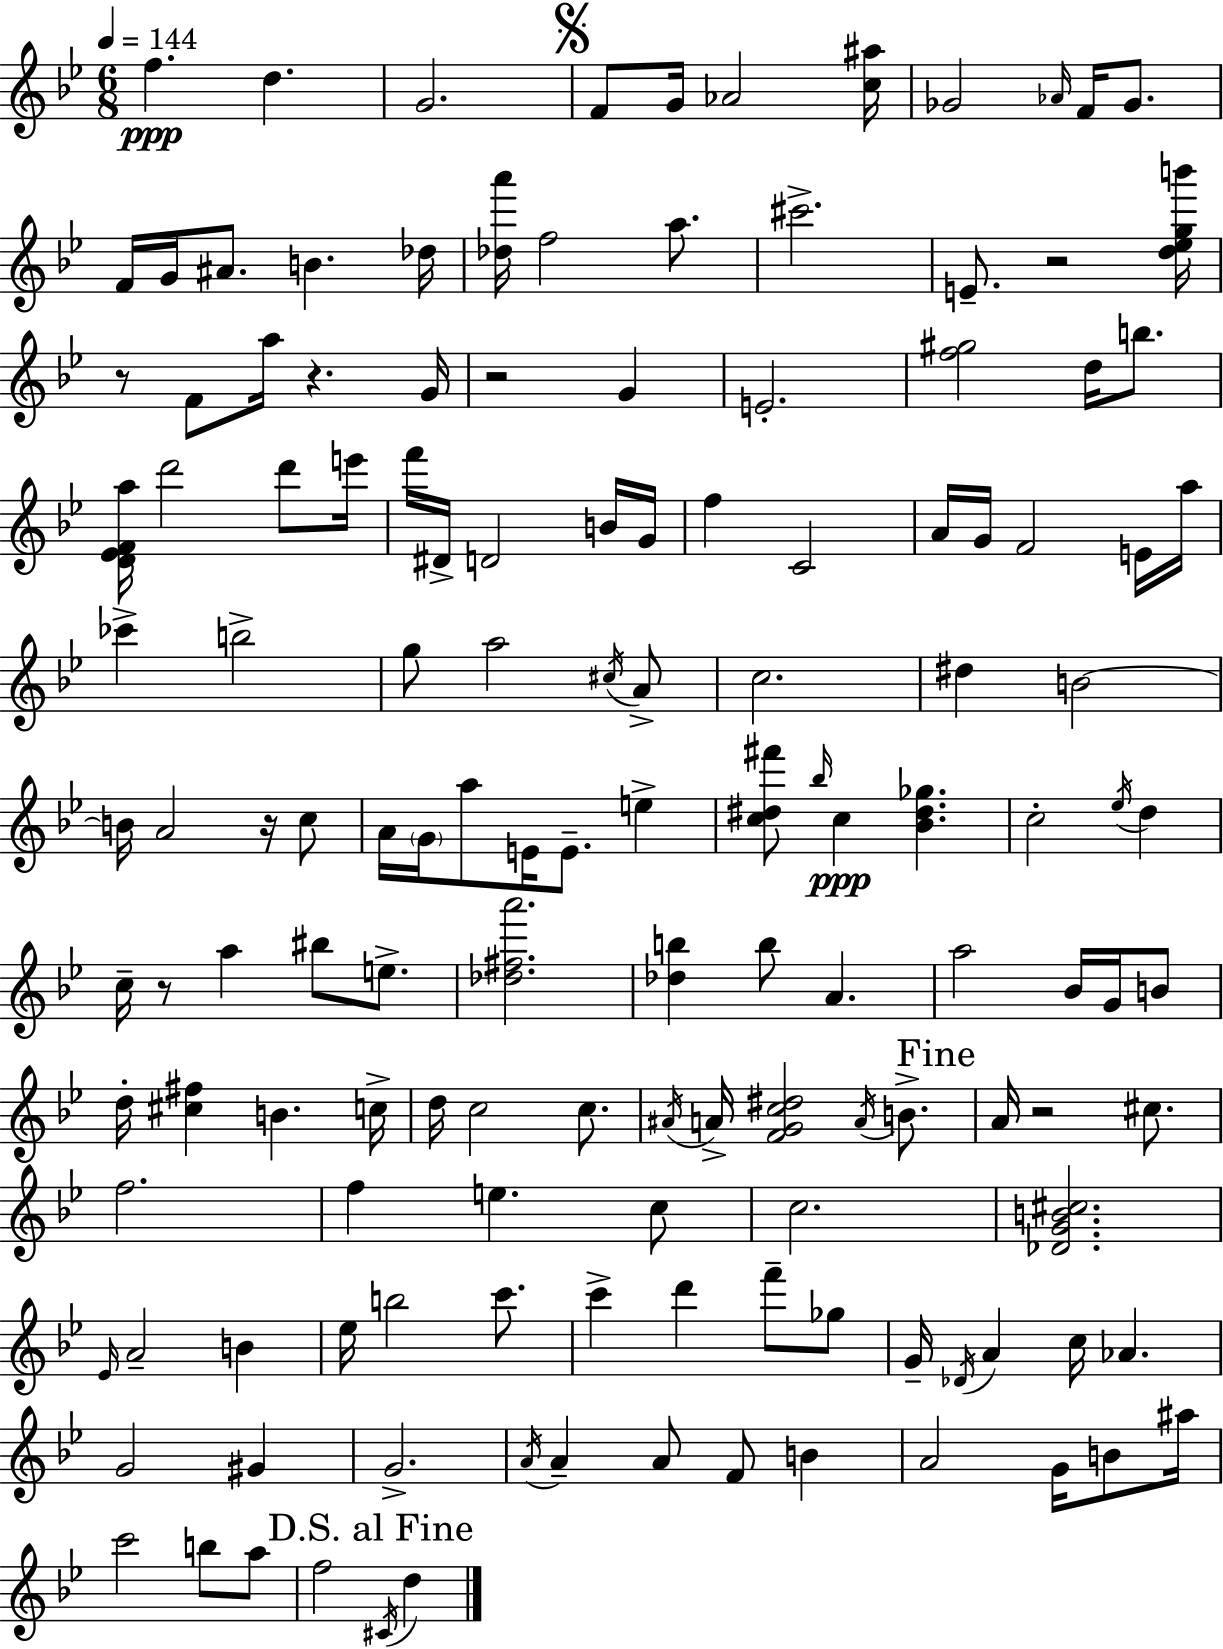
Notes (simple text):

F5/q. D5/q. G4/h. F4/e G4/s Ab4/h [C5,A#5]/s Gb4/h {Ab4/s} F4/s Gb4/e. F4/s G4/s A#4/e. B4/q. Db5/s [Db5,A6]/s F5/h A5/e. C#6/h. E4/e. R/h [D5,Eb5,G5,B6]/s R/e F4/e A5/s R/q. G4/s R/h G4/q E4/h. [F5,G#5]/h D5/s B5/e. [D4,Eb4,F4,A5]/s D6/h D6/e E6/s F6/s D#4/s D4/h B4/s G4/s F5/q C4/h A4/s G4/s F4/h E4/s A5/s Cb6/q B5/h G5/e A5/h {C#5/s} A4/e C5/h. D#5/q B4/h B4/s A4/h R/s C5/e A4/s G4/s A5/e E4/s E4/e. E5/q [C5,D#5,F#6]/e {Bb5/s} C5/q [Bb4,D#5,Gb5]/q. C5/h {Eb5/s} D5/q C5/s R/e A5/q B#5/e E5/e. [Db5,F#5,A6]/h. [Db5,B5]/q B5/e A4/q. A5/h Bb4/s G4/s B4/e D5/s [C#5,F#5]/q B4/q. C5/s D5/s C5/h C5/e. {A#4/s} A4/s [F4,G4,C5,D#5]/h {A4/s} B4/e. A4/s R/h C#5/e. F5/h. F5/q E5/q. C5/e C5/h. [Db4,G4,B4,C#5]/h. {Eb4/s} A4/h B4/q Eb5/s B5/h C6/e. C6/q D6/q F6/e Gb5/e G4/s {Db4/s} A4/q C5/s Ab4/q. G4/h G#4/q G4/h. {A4/s} A4/q A4/e F4/e B4/q A4/h G4/s B4/e A#5/s C6/h B5/e A5/e F5/h {C#4/s} D5/q